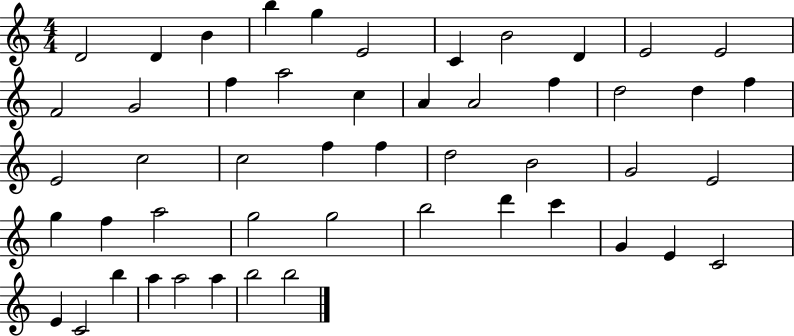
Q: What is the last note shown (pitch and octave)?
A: B5